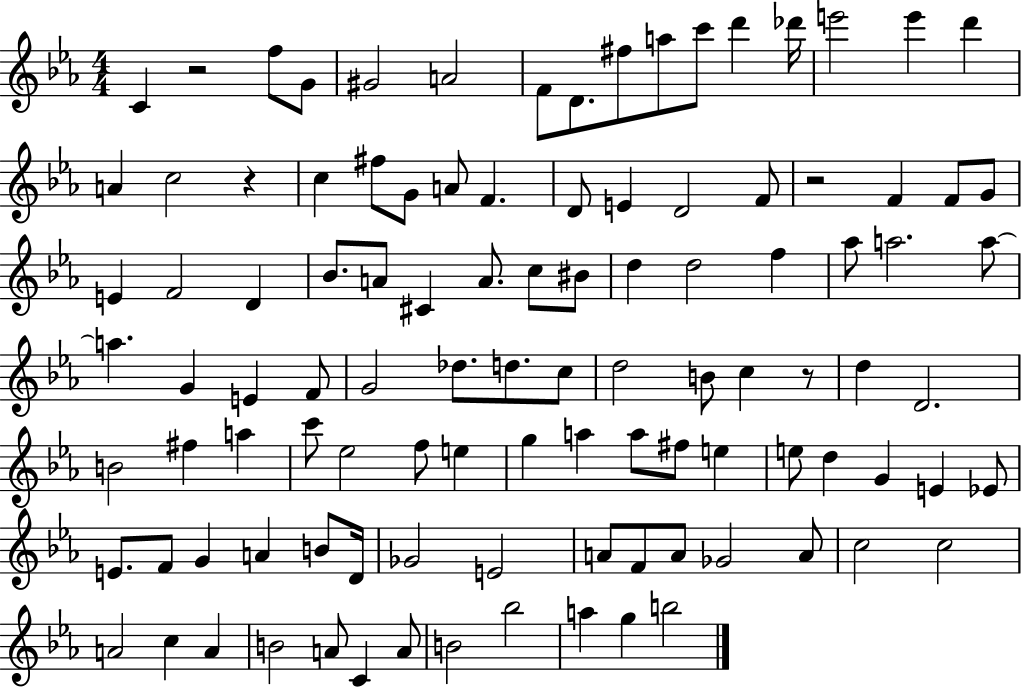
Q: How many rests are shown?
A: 4